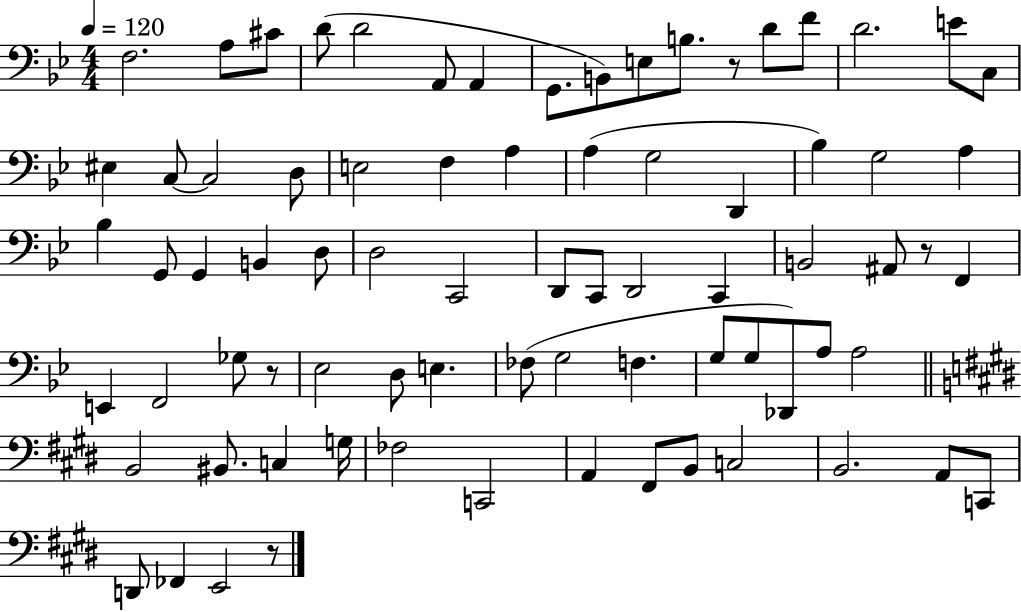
{
  \clef bass
  \numericTimeSignature
  \time 4/4
  \key bes \major
  \tempo 4 = 120
  f2. a8 cis'8 | d'8( d'2 a,8 a,4 | g,8. b,8) e8 b8. r8 d'8 f'8 | d'2. e'8 c8 | \break eis4 c8~ c2 d8 | e2 f4 a4 | a4( g2 d,4 | bes4) g2 a4 | \break bes4 g,8 g,4 b,4 d8 | d2 c,2 | d,8 c,8 d,2 c,4 | b,2 ais,8 r8 f,4 | \break e,4 f,2 ges8 r8 | ees2 d8 e4. | fes8( g2 f4. | g8 g8 des,8) a8 a2 | \break \bar "||" \break \key e \major b,2 bis,8. c4 g16 | fes2 c,2 | a,4 fis,8 b,8 c2 | b,2. a,8 c,8 | \break d,8 fes,4 e,2 r8 | \bar "|."
}